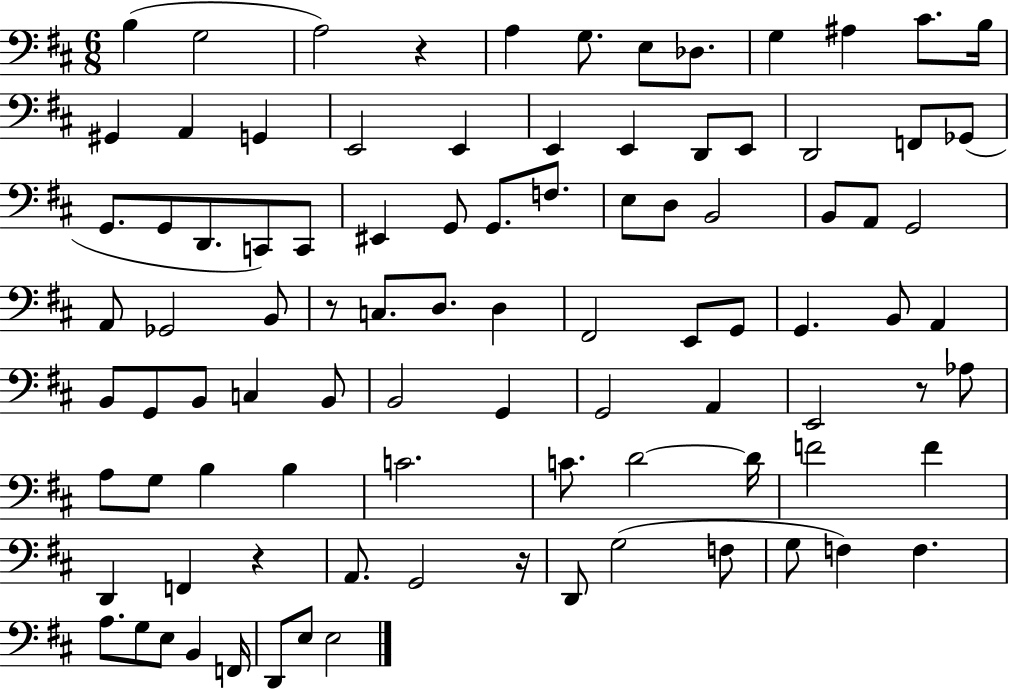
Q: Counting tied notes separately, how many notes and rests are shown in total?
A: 94